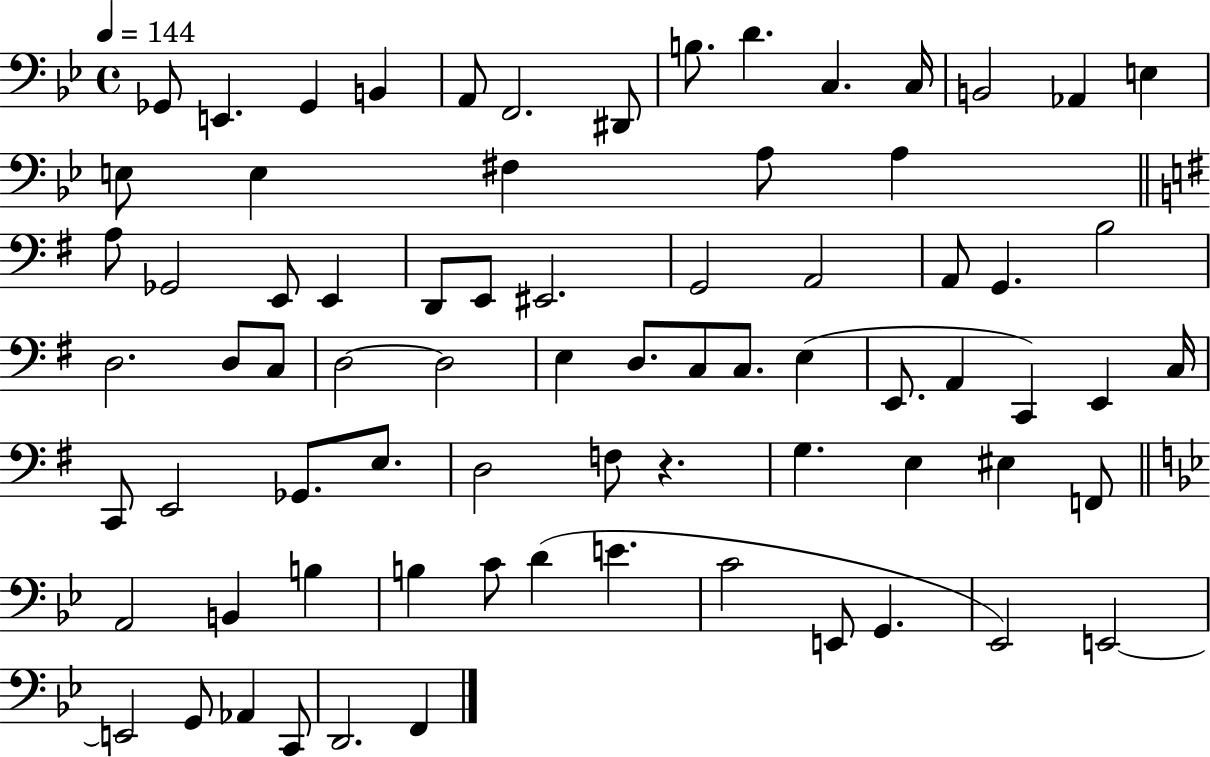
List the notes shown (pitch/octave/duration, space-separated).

Gb2/e E2/q. Gb2/q B2/q A2/e F2/h. D#2/e B3/e. D4/q. C3/q. C3/s B2/h Ab2/q E3/q E3/e E3/q F#3/q A3/e A3/q A3/e Gb2/h E2/e E2/q D2/e E2/e E#2/h. G2/h A2/h A2/e G2/q. B3/h D3/h. D3/e C3/e D3/h D3/h E3/q D3/e. C3/e C3/e. E3/q E2/e. A2/q C2/q E2/q C3/s C2/e E2/h Gb2/e. E3/e. D3/h F3/e R/q. G3/q. E3/q E#3/q F2/e A2/h B2/q B3/q B3/q C4/e D4/q E4/q. C4/h E2/e G2/q. Eb2/h E2/h E2/h G2/e Ab2/q C2/e D2/h. F2/q